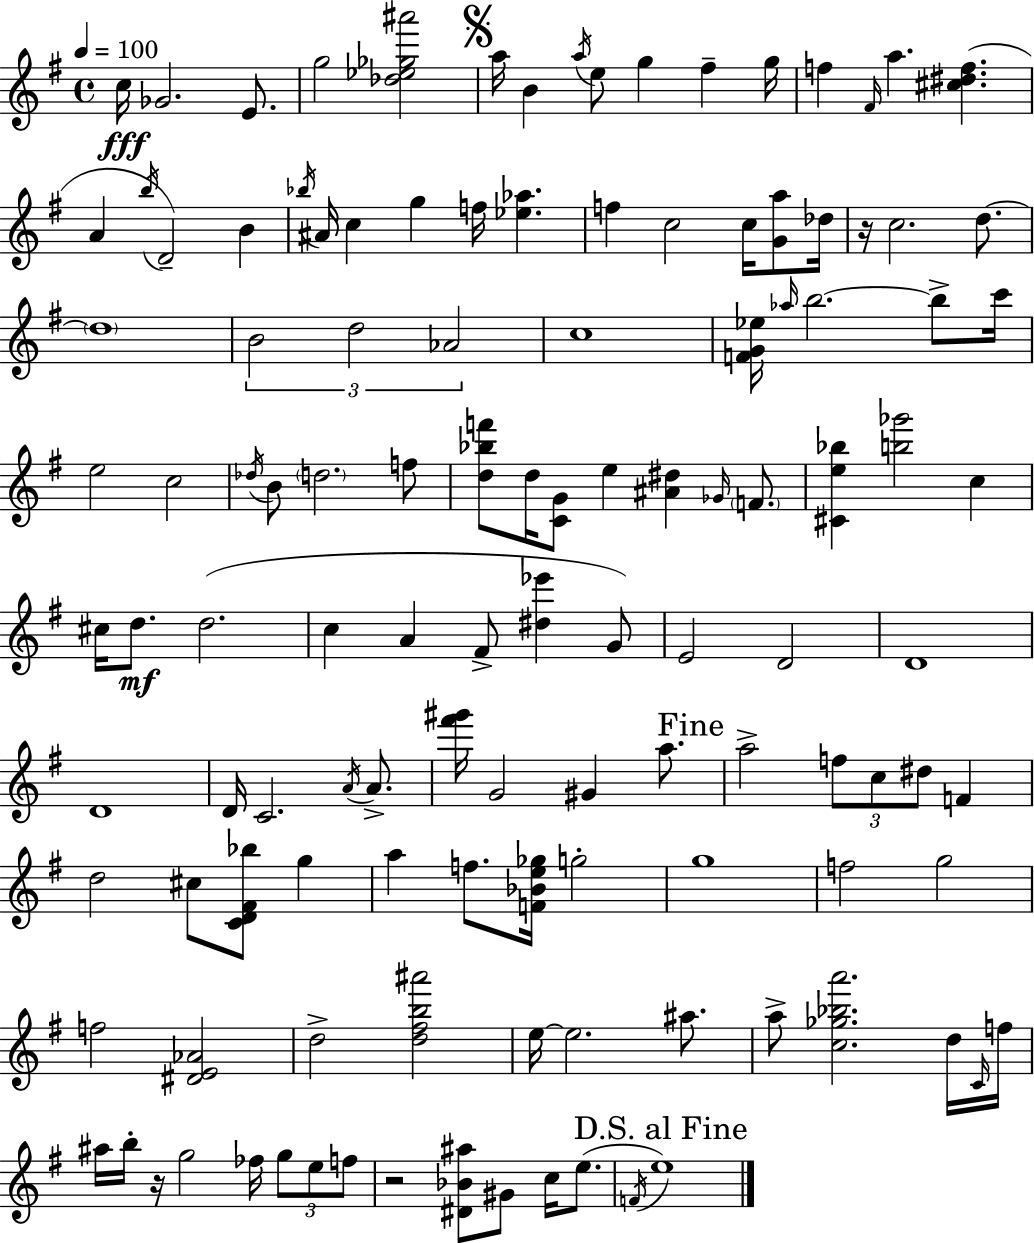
{
  \clef treble
  \time 4/4
  \defaultTimeSignature
  \key g \major
  \tempo 4 = 100
  c''16\fff ges'2. e'8. | g''2 <des'' ees'' ges'' ais'''>2 | \mark \markup { \musicglyph "scripts.segno" } a''16 b'4 \acciaccatura { a''16 } e''8 g''4 fis''4-- g''16 | f''4 \grace { fis'16 } a''4. <cis'' dis'' f''>4.( | \break a'4 \acciaccatura { b''16 }) d'2-- b'4 | \acciaccatura { bes''16 } ais'16 c''4 g''4 f''16 <ees'' aes''>4. | f''4 c''2 c''16 <g' a''>8 des''16 | r16 c''2. d''8.~ | \break \parenthesize d''1 | \tuplet 3/2 { b'2 d''2 aes'2 } | c''1 | <f' g' ees''>16 \grace { aes''16 } b''2.~ b''8-> c'''16 | \break e''2 c''2 | \acciaccatura { des''16 } b'8 \parenthesize d''2. f''8 | <d'' bes'' f'''>8 d''16 <c' g'>8 e''4 <ais' dis''>4 \grace { ges'16 } \parenthesize f'8. | <cis' e'' bes''>4 <b'' ges'''>2 c''4 | \break cis''16 d''8.\mf d''2.( | c''4 a'4 fis'8-> <dis'' ees'''>4 g'8) | e'2 d'2 | d'1 | \break d'1 | d'16 c'2. \acciaccatura { a'16 } a'8.-> | <fis''' gis'''>16 g'2 gis'4 a''8. | \once \override Score.RehearsalMark.break-visibility = #begin-of-line-invisible \once \override Score.RehearsalMark.self-alignment-X = #RIGHT \mark "Fine" a''2-> \tuplet 3/2 { f''8 c''8 dis''8 } f'4 | \break d''2 cis''8 <c' d' fis' bes''>8 g''4 | a''4 f''8. <f' bes' e'' ges''>16 g''2-. | g''1 | f''2 g''2 | \break f''2 <dis' e' aes'>2 | d''2-> <d'' fis'' b'' ais'''>2 | e''16~ e''2. ais''8. | a''8-> <c'' ges'' bes'' a'''>2. d''16 \grace { c'16 } f''16 | \break ais''16 b''16-. r16 g''2 fes''16 \tuplet 3/2 { g''8 e''8 f''8 } | r2 <dis' bes' ais''>8 gis'8 c''16 e''8.( | \acciaccatura { f'16 } e''1) | \once \override Score.RehearsalMark.break-visibility = #begin-of-line-invisible \once \override Score.RehearsalMark.self-alignment-X = #RIGHT \mark "D.S. al Fine" \bar "|."
}